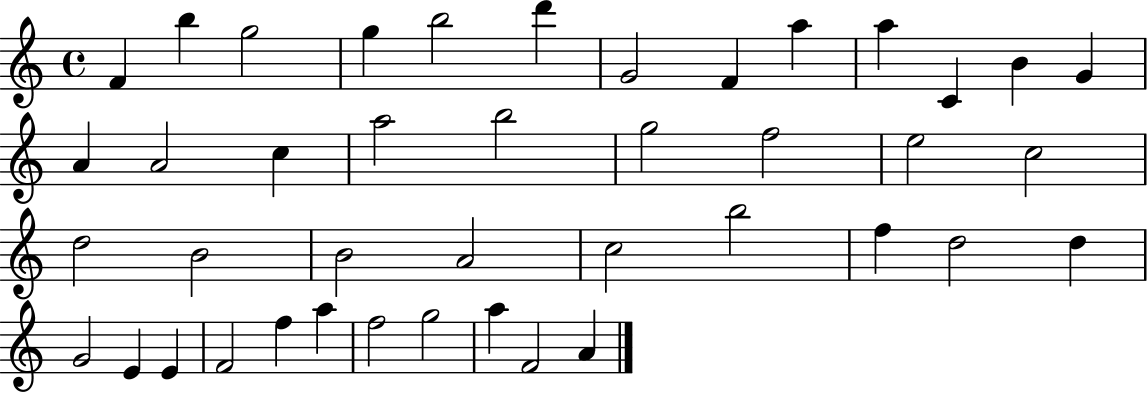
{
  \clef treble
  \time 4/4
  \defaultTimeSignature
  \key c \major
  f'4 b''4 g''2 | g''4 b''2 d'''4 | g'2 f'4 a''4 | a''4 c'4 b'4 g'4 | \break a'4 a'2 c''4 | a''2 b''2 | g''2 f''2 | e''2 c''2 | \break d''2 b'2 | b'2 a'2 | c''2 b''2 | f''4 d''2 d''4 | \break g'2 e'4 e'4 | f'2 f''4 a''4 | f''2 g''2 | a''4 f'2 a'4 | \break \bar "|."
}